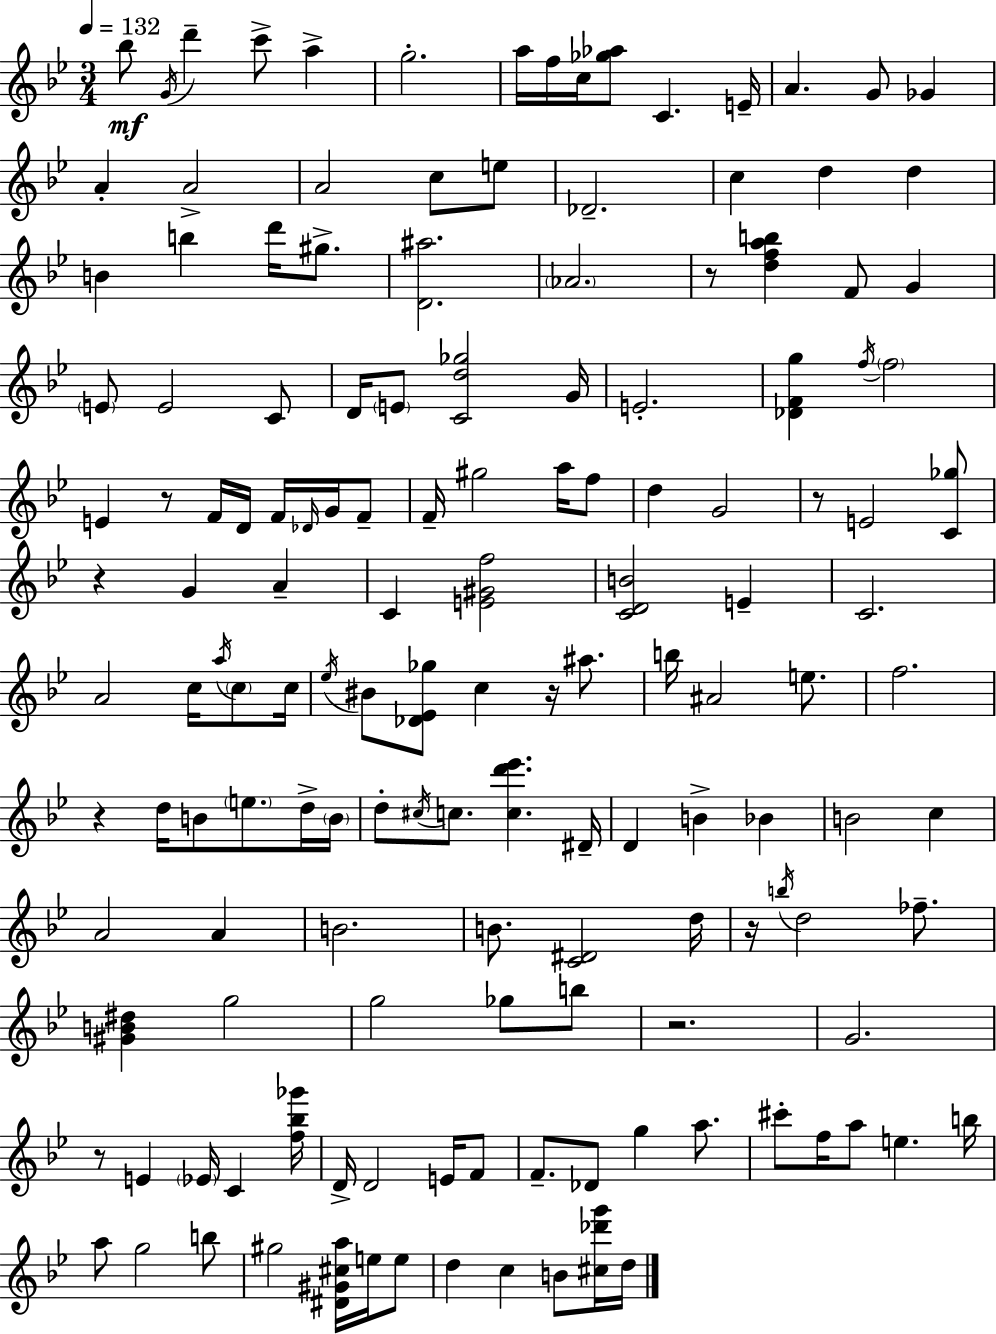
Bb5/e {G4/s} D6/q C6/e A5/q G5/h. A5/s F5/s C5/s [Gb5,Ab5]/e C4/q. E4/s A4/q. G4/e Gb4/q A4/q A4/h A4/h C5/e E5/e Db4/h. C5/q D5/q D5/q B4/q B5/q D6/s G#5/e. [D4,A#5]/h. Ab4/h. R/e [D5,F5,A5,B5]/q F4/e G4/q E4/e E4/h C4/e D4/s E4/e [C4,D5,Gb5]/h G4/s E4/h. [Db4,F4,G5]/q {F5/s} F5/h E4/q R/e F4/s D4/s F4/s {Db4/s} G4/s F4/e F4/s G#5/h A5/s F5/e D5/q G4/h R/e E4/h [C4,Gb5]/e R/q G4/q A4/q C4/q [E4,G#4,F5]/h [C4,D4,B4]/h E4/q C4/h. A4/h C5/s {A5/s} C5/e C5/s {Eb5/s} B#4/e [Db4,Eb4,Gb5]/e C5/q R/s A#5/e. B5/s A#4/h E5/e. F5/h. R/q D5/s B4/e E5/e. D5/s B4/s D5/e {C#5/s} C5/e. [C5,D6,Eb6]/q. D#4/s D4/q B4/q Bb4/q B4/h C5/q A4/h A4/q B4/h. B4/e. [C4,D#4]/h D5/s R/s {B5/s} D5/h Fb5/e. [G#4,B4,D#5]/q G5/h G5/h Gb5/e B5/e R/h. G4/h. R/e E4/q Eb4/s C4/q [F5,Bb5,Gb6]/s D4/s D4/h E4/s F4/e F4/e. Db4/e G5/q A5/e. C#6/e F5/s A5/e E5/q. B5/s A5/e G5/h B5/e G#5/h [D#4,G#4,C#5,A5]/s E5/s E5/e D5/q C5/q B4/e [C#5,Db6,G6]/s D5/s